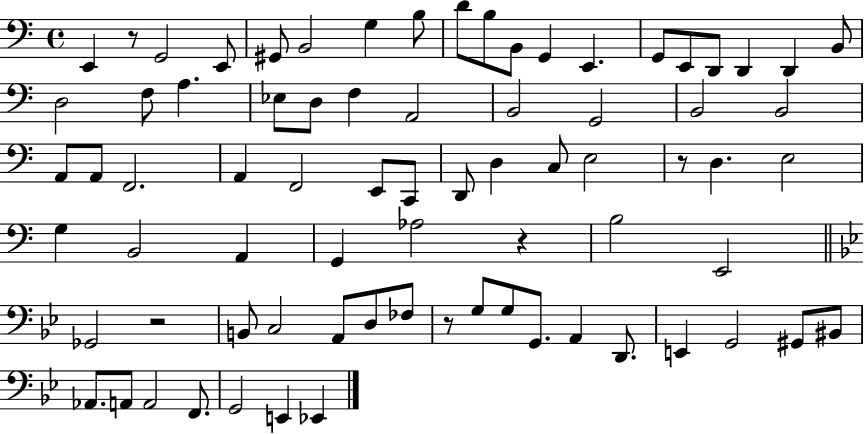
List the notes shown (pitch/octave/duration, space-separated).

E2/q R/e G2/h E2/e G#2/e B2/h G3/q B3/e D4/e B3/e B2/e G2/q E2/q. G2/e E2/e D2/e D2/q D2/q B2/e D3/h F3/e A3/q. Eb3/e D3/e F3/q A2/h B2/h G2/h B2/h B2/h A2/e A2/e F2/h. A2/q F2/h E2/e C2/e D2/e D3/q C3/e E3/h R/e D3/q. E3/h G3/q B2/h A2/q G2/q Ab3/h R/q B3/h E2/h Gb2/h R/h B2/e C3/h A2/e D3/e Fb3/e R/e G3/e G3/e G2/e. A2/q D2/e. E2/q G2/h G#2/e B#2/e Ab2/e. A2/e A2/h F2/e. G2/h E2/q Eb2/q